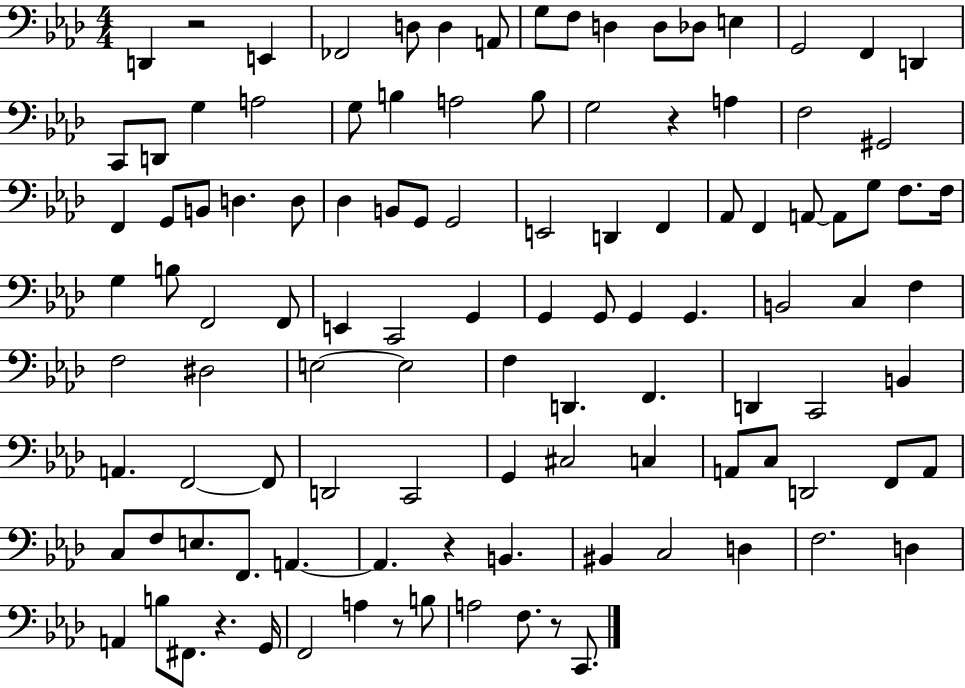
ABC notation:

X:1
T:
M:4/4
L:1/8
K:Ab clef=bass
=D,,2 z4 =E,,2 | _F,,4 =D, =D,2 =A,, | G, F, =D,2 =D, _D, =E,2 | G,,4 F,,2 =D,,2 |
C,, =D,, G,2 =A,4 | G, =B,2 =A,4 =B, | G,4 z2 =A,2 | F,4 ^G,,4 |
F,,2 G,, =B,, =D,3 =D, | D,2 =B,, G,, G,,4 | =E,,4 =D,,2 F,,2 | A,, F,,2 =A,,- =A,, G, F,3/2 F,/2 |
G,2 =B, F,,4 F,, | =E,,2 C,,4 G,,2 | G,,2 G,, G,,2 G,,3 | =B,,4 C,2 F,2 |
F,4 ^D,4 | =E,4- =E,4 | F,2 =D,,3 F,,3 | =D,,2 C,,4 =B,,2 |
=A,,3 F,,4- F,, | =D,,4 C,,4 | G,,2 ^C,4 =C,2 | =A,, C, =D,,4 F,, =A,, |
C, F, =E,3/2 F,,3/2 =A,,3- | =A,,3 z2 =B,,3 | ^B,,2 C,4 =D,2 | F,6 =D,2 |
=A,,2 =B, ^F,,3/2 z3 G,,/2 | F,,4 =A,2 z =B, | =A,4 F,3/2 z C,,3/2 |]